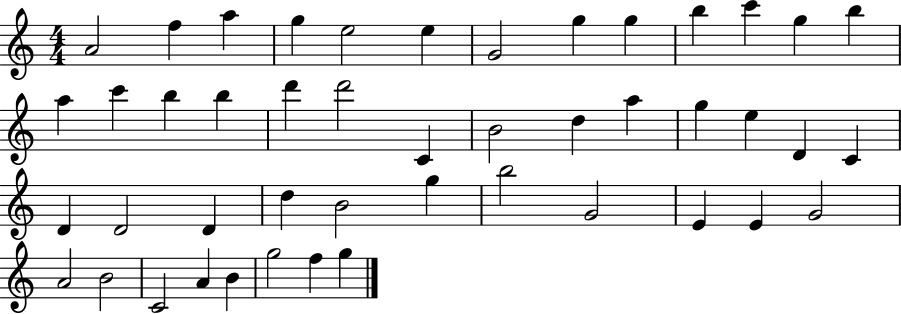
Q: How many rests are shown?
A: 0